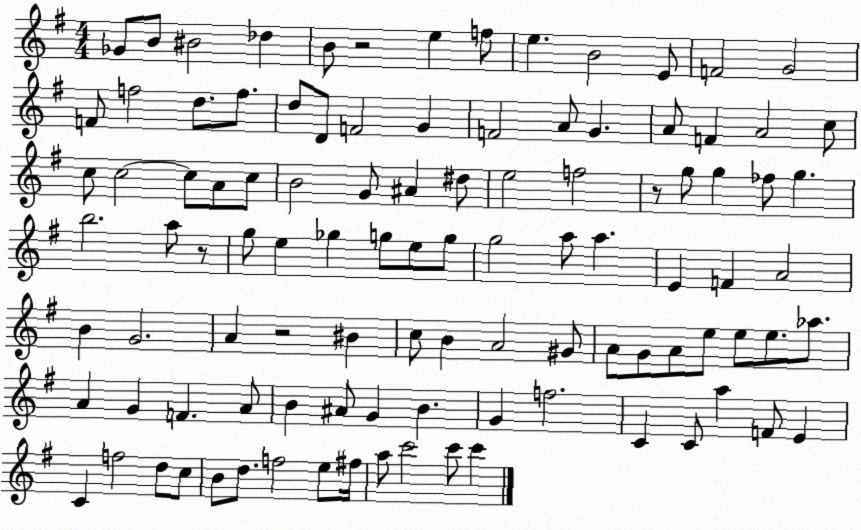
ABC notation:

X:1
T:
M:4/4
L:1/8
K:G
_G B ^B4 _d2 | B z4 e2 =f | e3 B4 E | =F4 G4 |
=F =f4 d3/2 =f3/2 | d D =F4 G2 | =F4 A G3 | A =F2 A4 c |
c c4- c A c | B4 G ^A2 ^d | e4 =f4 | z g g2 _f g3 |
b6 a z | g e2 _g2 =g e =g | g4 a a3 | E2 =F2 A4 |
B2 G6 | A2 z4 ^B2 | c B2 A4 ^G | A G A e e e3/2 _a3/2 |
A2 G2 =F3 A | B2 ^A G2 B3 | G2 =f6 | C2 C a2 =F E2 |
C2 =f4 d c | B d3/2 =f4 e ^f/2 | a c'4 c' c'2 |]